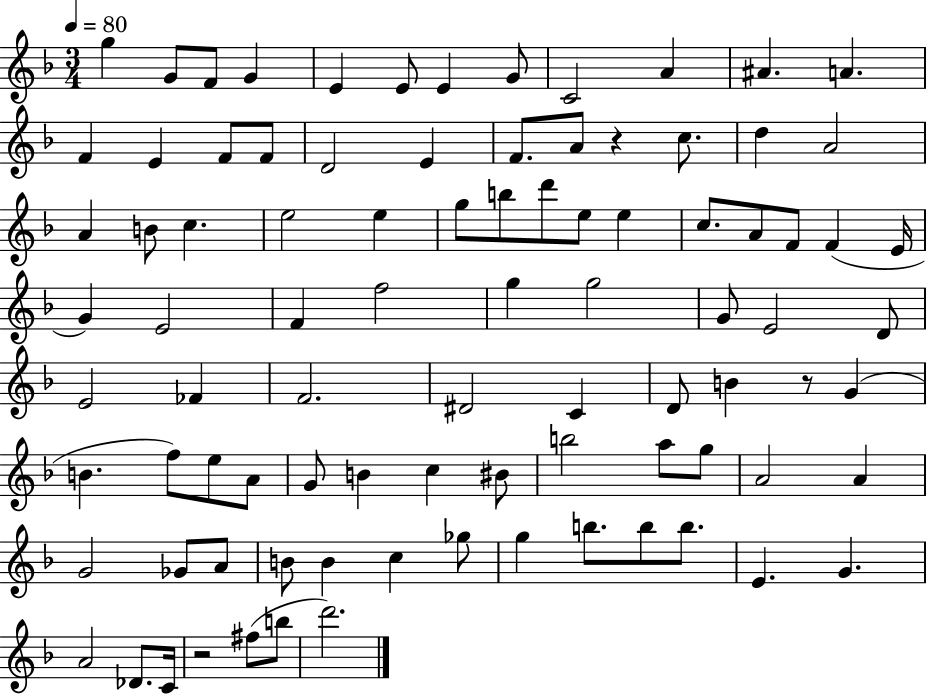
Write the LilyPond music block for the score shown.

{
  \clef treble
  \numericTimeSignature
  \time 3/4
  \key f \major
  \tempo 4 = 80
  g''4 g'8 f'8 g'4 | e'4 e'8 e'4 g'8 | c'2 a'4 | ais'4. a'4. | \break f'4 e'4 f'8 f'8 | d'2 e'4 | f'8. a'8 r4 c''8. | d''4 a'2 | \break a'4 b'8 c''4. | e''2 e''4 | g''8 b''8 d'''8 e''8 e''4 | c''8. a'8 f'8 f'4( e'16 | \break g'4) e'2 | f'4 f''2 | g''4 g''2 | g'8 e'2 d'8 | \break e'2 fes'4 | f'2. | dis'2 c'4 | d'8 b'4 r8 g'4( | \break b'4. f''8) e''8 a'8 | g'8 b'4 c''4 bis'8 | b''2 a''8 g''8 | a'2 a'4 | \break g'2 ges'8 a'8 | b'8 b'4 c''4 ges''8 | g''4 b''8. b''8 b''8. | e'4. g'4. | \break a'2 des'8. c'16 | r2 fis''8( b''8 | d'''2.) | \bar "|."
}